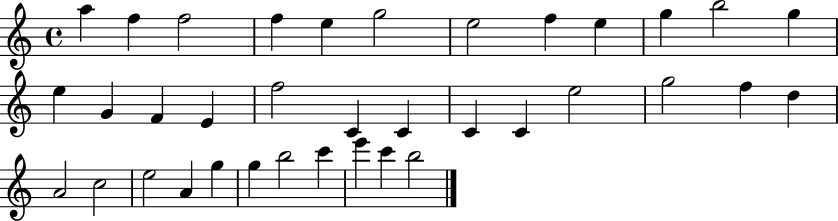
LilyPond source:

{
  \clef treble
  \time 4/4
  \defaultTimeSignature
  \key c \major
  a''4 f''4 f''2 | f''4 e''4 g''2 | e''2 f''4 e''4 | g''4 b''2 g''4 | \break e''4 g'4 f'4 e'4 | f''2 c'4 c'4 | c'4 c'4 e''2 | g''2 f''4 d''4 | \break a'2 c''2 | e''2 a'4 g''4 | g''4 b''2 c'''4 | e'''4 c'''4 b''2 | \break \bar "|."
}